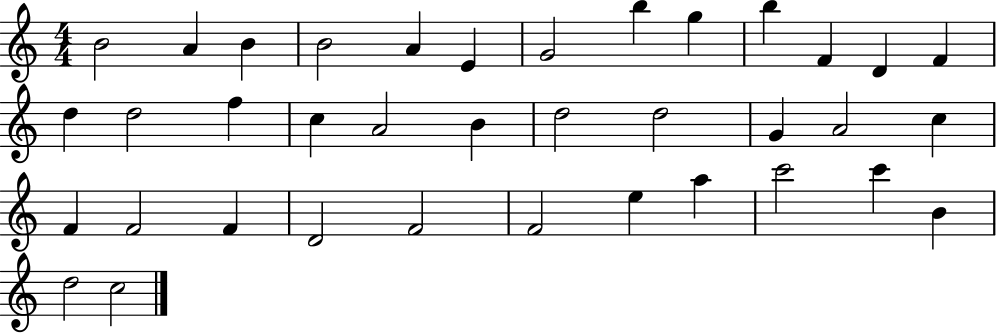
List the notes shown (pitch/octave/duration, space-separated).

B4/h A4/q B4/q B4/h A4/q E4/q G4/h B5/q G5/q B5/q F4/q D4/q F4/q D5/q D5/h F5/q C5/q A4/h B4/q D5/h D5/h G4/q A4/h C5/q F4/q F4/h F4/q D4/h F4/h F4/h E5/q A5/q C6/h C6/q B4/q D5/h C5/h